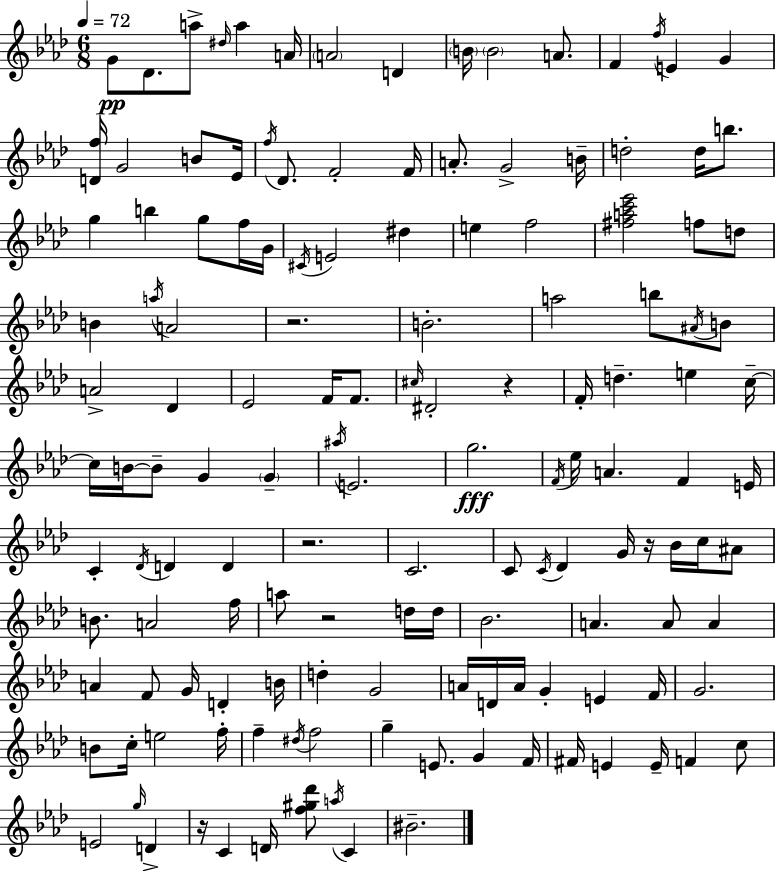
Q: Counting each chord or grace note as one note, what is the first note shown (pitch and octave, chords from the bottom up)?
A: G4